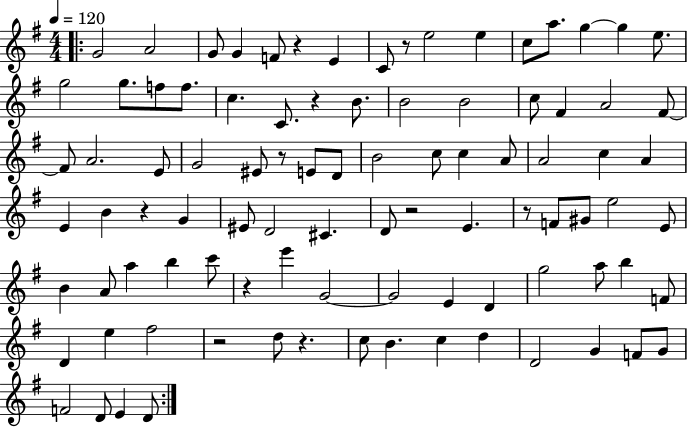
{
  \clef treble
  \numericTimeSignature
  \time 4/4
  \key g \major
  \tempo 4 = 120
  \repeat volta 2 { \bar ".|:" g'2 a'2 | g'8 g'4 f'8 r4 e'4 | c'8 r8 e''2 e''4 | c''8 a''8. g''4~ g''4 e''8. | \break g''2 g''8. f''8 f''8. | c''4. c'8. r4 b'8. | b'2 b'2 | c''8 fis'4 a'2 fis'8~ | \break fis'8 a'2. e'8 | g'2 eis'8 r8 e'8 d'8 | b'2 c''8 c''4 a'8 | a'2 c''4 a'4 | \break e'4 b'4 r4 g'4 | eis'8 d'2 cis'4. | d'8 r2 e'4. | r8 f'8 gis'8 e''2 e'8 | \break b'4 a'8 a''4 b''4 c'''8 | r4 e'''4 g'2~ | g'2 e'4 d'4 | g''2 a''8 b''4 f'8 | \break d'4 e''4 fis''2 | r2 d''8 r4. | c''8 b'4. c''4 d''4 | d'2 g'4 f'8 g'8 | \break f'2 d'8 e'4 d'8 | }
}